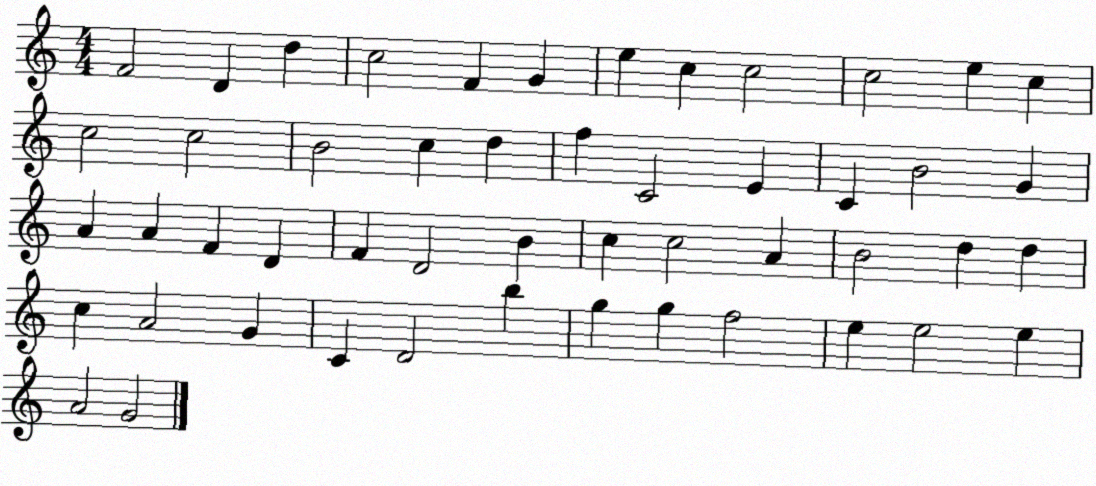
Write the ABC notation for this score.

X:1
T:
M:4/4
L:1/8
K:C
F4 D2 d2 | c4 F2 G2 | e2 c2 c4 | c4 e2 c2 |
c4 c4 | B4 c2 d2 | f2 C4 E2 | C2 B4 G2 |
A2 A2 F2 D2 | F2 D4 B2 | c2 c4 A2 | B4 d2 d2 |
c2 A4 G2 | C2 D4 b2 | g2 g2 f4 | e2 e4 e2 |
A4 G4 |]